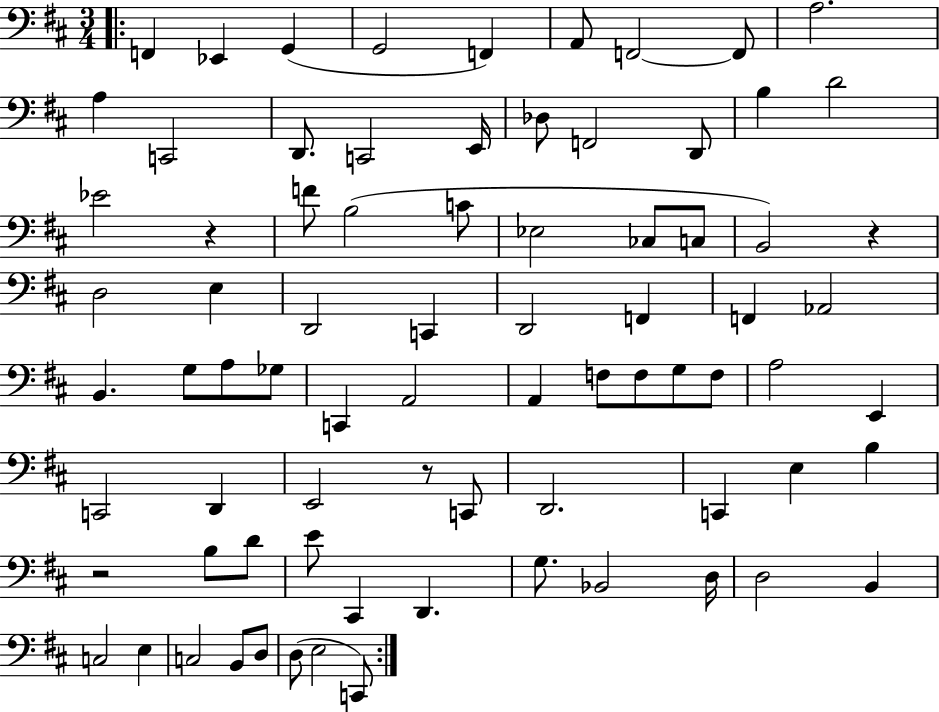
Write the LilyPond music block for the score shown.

{
  \clef bass
  \numericTimeSignature
  \time 3/4
  \key d \major
  \repeat volta 2 { \bar ".|:" f,4 ees,4 g,4( | g,2 f,4) | a,8 f,2~ f,8 | a2. | \break a4 c,2 | d,8. c,2 e,16 | des8 f,2 d,8 | b4 d'2 | \break ees'2 r4 | f'8 b2( c'8 | ees2 ces8 c8 | b,2) r4 | \break d2 e4 | d,2 c,4 | d,2 f,4 | f,4 aes,2 | \break b,4. g8 a8 ges8 | c,4 a,2 | a,4 f8 f8 g8 f8 | a2 e,4 | \break c,2 d,4 | e,2 r8 c,8 | d,2. | c,4 e4 b4 | \break r2 b8 d'8 | e'8 cis,4 d,4. | g8. bes,2 d16 | d2 b,4 | \break c2 e4 | c2 b,8 d8 | d8( e2 c,8) | }
}